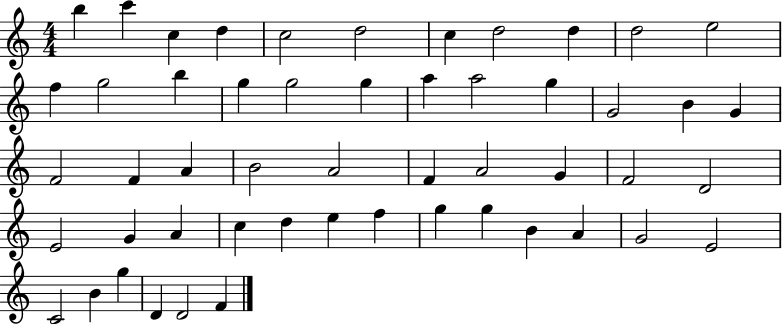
{
  \clef treble
  \numericTimeSignature
  \time 4/4
  \key c \major
  b''4 c'''4 c''4 d''4 | c''2 d''2 | c''4 d''2 d''4 | d''2 e''2 | \break f''4 g''2 b''4 | g''4 g''2 g''4 | a''4 a''2 g''4 | g'2 b'4 g'4 | \break f'2 f'4 a'4 | b'2 a'2 | f'4 a'2 g'4 | f'2 d'2 | \break e'2 g'4 a'4 | c''4 d''4 e''4 f''4 | g''4 g''4 b'4 a'4 | g'2 e'2 | \break c'2 b'4 g''4 | d'4 d'2 f'4 | \bar "|."
}